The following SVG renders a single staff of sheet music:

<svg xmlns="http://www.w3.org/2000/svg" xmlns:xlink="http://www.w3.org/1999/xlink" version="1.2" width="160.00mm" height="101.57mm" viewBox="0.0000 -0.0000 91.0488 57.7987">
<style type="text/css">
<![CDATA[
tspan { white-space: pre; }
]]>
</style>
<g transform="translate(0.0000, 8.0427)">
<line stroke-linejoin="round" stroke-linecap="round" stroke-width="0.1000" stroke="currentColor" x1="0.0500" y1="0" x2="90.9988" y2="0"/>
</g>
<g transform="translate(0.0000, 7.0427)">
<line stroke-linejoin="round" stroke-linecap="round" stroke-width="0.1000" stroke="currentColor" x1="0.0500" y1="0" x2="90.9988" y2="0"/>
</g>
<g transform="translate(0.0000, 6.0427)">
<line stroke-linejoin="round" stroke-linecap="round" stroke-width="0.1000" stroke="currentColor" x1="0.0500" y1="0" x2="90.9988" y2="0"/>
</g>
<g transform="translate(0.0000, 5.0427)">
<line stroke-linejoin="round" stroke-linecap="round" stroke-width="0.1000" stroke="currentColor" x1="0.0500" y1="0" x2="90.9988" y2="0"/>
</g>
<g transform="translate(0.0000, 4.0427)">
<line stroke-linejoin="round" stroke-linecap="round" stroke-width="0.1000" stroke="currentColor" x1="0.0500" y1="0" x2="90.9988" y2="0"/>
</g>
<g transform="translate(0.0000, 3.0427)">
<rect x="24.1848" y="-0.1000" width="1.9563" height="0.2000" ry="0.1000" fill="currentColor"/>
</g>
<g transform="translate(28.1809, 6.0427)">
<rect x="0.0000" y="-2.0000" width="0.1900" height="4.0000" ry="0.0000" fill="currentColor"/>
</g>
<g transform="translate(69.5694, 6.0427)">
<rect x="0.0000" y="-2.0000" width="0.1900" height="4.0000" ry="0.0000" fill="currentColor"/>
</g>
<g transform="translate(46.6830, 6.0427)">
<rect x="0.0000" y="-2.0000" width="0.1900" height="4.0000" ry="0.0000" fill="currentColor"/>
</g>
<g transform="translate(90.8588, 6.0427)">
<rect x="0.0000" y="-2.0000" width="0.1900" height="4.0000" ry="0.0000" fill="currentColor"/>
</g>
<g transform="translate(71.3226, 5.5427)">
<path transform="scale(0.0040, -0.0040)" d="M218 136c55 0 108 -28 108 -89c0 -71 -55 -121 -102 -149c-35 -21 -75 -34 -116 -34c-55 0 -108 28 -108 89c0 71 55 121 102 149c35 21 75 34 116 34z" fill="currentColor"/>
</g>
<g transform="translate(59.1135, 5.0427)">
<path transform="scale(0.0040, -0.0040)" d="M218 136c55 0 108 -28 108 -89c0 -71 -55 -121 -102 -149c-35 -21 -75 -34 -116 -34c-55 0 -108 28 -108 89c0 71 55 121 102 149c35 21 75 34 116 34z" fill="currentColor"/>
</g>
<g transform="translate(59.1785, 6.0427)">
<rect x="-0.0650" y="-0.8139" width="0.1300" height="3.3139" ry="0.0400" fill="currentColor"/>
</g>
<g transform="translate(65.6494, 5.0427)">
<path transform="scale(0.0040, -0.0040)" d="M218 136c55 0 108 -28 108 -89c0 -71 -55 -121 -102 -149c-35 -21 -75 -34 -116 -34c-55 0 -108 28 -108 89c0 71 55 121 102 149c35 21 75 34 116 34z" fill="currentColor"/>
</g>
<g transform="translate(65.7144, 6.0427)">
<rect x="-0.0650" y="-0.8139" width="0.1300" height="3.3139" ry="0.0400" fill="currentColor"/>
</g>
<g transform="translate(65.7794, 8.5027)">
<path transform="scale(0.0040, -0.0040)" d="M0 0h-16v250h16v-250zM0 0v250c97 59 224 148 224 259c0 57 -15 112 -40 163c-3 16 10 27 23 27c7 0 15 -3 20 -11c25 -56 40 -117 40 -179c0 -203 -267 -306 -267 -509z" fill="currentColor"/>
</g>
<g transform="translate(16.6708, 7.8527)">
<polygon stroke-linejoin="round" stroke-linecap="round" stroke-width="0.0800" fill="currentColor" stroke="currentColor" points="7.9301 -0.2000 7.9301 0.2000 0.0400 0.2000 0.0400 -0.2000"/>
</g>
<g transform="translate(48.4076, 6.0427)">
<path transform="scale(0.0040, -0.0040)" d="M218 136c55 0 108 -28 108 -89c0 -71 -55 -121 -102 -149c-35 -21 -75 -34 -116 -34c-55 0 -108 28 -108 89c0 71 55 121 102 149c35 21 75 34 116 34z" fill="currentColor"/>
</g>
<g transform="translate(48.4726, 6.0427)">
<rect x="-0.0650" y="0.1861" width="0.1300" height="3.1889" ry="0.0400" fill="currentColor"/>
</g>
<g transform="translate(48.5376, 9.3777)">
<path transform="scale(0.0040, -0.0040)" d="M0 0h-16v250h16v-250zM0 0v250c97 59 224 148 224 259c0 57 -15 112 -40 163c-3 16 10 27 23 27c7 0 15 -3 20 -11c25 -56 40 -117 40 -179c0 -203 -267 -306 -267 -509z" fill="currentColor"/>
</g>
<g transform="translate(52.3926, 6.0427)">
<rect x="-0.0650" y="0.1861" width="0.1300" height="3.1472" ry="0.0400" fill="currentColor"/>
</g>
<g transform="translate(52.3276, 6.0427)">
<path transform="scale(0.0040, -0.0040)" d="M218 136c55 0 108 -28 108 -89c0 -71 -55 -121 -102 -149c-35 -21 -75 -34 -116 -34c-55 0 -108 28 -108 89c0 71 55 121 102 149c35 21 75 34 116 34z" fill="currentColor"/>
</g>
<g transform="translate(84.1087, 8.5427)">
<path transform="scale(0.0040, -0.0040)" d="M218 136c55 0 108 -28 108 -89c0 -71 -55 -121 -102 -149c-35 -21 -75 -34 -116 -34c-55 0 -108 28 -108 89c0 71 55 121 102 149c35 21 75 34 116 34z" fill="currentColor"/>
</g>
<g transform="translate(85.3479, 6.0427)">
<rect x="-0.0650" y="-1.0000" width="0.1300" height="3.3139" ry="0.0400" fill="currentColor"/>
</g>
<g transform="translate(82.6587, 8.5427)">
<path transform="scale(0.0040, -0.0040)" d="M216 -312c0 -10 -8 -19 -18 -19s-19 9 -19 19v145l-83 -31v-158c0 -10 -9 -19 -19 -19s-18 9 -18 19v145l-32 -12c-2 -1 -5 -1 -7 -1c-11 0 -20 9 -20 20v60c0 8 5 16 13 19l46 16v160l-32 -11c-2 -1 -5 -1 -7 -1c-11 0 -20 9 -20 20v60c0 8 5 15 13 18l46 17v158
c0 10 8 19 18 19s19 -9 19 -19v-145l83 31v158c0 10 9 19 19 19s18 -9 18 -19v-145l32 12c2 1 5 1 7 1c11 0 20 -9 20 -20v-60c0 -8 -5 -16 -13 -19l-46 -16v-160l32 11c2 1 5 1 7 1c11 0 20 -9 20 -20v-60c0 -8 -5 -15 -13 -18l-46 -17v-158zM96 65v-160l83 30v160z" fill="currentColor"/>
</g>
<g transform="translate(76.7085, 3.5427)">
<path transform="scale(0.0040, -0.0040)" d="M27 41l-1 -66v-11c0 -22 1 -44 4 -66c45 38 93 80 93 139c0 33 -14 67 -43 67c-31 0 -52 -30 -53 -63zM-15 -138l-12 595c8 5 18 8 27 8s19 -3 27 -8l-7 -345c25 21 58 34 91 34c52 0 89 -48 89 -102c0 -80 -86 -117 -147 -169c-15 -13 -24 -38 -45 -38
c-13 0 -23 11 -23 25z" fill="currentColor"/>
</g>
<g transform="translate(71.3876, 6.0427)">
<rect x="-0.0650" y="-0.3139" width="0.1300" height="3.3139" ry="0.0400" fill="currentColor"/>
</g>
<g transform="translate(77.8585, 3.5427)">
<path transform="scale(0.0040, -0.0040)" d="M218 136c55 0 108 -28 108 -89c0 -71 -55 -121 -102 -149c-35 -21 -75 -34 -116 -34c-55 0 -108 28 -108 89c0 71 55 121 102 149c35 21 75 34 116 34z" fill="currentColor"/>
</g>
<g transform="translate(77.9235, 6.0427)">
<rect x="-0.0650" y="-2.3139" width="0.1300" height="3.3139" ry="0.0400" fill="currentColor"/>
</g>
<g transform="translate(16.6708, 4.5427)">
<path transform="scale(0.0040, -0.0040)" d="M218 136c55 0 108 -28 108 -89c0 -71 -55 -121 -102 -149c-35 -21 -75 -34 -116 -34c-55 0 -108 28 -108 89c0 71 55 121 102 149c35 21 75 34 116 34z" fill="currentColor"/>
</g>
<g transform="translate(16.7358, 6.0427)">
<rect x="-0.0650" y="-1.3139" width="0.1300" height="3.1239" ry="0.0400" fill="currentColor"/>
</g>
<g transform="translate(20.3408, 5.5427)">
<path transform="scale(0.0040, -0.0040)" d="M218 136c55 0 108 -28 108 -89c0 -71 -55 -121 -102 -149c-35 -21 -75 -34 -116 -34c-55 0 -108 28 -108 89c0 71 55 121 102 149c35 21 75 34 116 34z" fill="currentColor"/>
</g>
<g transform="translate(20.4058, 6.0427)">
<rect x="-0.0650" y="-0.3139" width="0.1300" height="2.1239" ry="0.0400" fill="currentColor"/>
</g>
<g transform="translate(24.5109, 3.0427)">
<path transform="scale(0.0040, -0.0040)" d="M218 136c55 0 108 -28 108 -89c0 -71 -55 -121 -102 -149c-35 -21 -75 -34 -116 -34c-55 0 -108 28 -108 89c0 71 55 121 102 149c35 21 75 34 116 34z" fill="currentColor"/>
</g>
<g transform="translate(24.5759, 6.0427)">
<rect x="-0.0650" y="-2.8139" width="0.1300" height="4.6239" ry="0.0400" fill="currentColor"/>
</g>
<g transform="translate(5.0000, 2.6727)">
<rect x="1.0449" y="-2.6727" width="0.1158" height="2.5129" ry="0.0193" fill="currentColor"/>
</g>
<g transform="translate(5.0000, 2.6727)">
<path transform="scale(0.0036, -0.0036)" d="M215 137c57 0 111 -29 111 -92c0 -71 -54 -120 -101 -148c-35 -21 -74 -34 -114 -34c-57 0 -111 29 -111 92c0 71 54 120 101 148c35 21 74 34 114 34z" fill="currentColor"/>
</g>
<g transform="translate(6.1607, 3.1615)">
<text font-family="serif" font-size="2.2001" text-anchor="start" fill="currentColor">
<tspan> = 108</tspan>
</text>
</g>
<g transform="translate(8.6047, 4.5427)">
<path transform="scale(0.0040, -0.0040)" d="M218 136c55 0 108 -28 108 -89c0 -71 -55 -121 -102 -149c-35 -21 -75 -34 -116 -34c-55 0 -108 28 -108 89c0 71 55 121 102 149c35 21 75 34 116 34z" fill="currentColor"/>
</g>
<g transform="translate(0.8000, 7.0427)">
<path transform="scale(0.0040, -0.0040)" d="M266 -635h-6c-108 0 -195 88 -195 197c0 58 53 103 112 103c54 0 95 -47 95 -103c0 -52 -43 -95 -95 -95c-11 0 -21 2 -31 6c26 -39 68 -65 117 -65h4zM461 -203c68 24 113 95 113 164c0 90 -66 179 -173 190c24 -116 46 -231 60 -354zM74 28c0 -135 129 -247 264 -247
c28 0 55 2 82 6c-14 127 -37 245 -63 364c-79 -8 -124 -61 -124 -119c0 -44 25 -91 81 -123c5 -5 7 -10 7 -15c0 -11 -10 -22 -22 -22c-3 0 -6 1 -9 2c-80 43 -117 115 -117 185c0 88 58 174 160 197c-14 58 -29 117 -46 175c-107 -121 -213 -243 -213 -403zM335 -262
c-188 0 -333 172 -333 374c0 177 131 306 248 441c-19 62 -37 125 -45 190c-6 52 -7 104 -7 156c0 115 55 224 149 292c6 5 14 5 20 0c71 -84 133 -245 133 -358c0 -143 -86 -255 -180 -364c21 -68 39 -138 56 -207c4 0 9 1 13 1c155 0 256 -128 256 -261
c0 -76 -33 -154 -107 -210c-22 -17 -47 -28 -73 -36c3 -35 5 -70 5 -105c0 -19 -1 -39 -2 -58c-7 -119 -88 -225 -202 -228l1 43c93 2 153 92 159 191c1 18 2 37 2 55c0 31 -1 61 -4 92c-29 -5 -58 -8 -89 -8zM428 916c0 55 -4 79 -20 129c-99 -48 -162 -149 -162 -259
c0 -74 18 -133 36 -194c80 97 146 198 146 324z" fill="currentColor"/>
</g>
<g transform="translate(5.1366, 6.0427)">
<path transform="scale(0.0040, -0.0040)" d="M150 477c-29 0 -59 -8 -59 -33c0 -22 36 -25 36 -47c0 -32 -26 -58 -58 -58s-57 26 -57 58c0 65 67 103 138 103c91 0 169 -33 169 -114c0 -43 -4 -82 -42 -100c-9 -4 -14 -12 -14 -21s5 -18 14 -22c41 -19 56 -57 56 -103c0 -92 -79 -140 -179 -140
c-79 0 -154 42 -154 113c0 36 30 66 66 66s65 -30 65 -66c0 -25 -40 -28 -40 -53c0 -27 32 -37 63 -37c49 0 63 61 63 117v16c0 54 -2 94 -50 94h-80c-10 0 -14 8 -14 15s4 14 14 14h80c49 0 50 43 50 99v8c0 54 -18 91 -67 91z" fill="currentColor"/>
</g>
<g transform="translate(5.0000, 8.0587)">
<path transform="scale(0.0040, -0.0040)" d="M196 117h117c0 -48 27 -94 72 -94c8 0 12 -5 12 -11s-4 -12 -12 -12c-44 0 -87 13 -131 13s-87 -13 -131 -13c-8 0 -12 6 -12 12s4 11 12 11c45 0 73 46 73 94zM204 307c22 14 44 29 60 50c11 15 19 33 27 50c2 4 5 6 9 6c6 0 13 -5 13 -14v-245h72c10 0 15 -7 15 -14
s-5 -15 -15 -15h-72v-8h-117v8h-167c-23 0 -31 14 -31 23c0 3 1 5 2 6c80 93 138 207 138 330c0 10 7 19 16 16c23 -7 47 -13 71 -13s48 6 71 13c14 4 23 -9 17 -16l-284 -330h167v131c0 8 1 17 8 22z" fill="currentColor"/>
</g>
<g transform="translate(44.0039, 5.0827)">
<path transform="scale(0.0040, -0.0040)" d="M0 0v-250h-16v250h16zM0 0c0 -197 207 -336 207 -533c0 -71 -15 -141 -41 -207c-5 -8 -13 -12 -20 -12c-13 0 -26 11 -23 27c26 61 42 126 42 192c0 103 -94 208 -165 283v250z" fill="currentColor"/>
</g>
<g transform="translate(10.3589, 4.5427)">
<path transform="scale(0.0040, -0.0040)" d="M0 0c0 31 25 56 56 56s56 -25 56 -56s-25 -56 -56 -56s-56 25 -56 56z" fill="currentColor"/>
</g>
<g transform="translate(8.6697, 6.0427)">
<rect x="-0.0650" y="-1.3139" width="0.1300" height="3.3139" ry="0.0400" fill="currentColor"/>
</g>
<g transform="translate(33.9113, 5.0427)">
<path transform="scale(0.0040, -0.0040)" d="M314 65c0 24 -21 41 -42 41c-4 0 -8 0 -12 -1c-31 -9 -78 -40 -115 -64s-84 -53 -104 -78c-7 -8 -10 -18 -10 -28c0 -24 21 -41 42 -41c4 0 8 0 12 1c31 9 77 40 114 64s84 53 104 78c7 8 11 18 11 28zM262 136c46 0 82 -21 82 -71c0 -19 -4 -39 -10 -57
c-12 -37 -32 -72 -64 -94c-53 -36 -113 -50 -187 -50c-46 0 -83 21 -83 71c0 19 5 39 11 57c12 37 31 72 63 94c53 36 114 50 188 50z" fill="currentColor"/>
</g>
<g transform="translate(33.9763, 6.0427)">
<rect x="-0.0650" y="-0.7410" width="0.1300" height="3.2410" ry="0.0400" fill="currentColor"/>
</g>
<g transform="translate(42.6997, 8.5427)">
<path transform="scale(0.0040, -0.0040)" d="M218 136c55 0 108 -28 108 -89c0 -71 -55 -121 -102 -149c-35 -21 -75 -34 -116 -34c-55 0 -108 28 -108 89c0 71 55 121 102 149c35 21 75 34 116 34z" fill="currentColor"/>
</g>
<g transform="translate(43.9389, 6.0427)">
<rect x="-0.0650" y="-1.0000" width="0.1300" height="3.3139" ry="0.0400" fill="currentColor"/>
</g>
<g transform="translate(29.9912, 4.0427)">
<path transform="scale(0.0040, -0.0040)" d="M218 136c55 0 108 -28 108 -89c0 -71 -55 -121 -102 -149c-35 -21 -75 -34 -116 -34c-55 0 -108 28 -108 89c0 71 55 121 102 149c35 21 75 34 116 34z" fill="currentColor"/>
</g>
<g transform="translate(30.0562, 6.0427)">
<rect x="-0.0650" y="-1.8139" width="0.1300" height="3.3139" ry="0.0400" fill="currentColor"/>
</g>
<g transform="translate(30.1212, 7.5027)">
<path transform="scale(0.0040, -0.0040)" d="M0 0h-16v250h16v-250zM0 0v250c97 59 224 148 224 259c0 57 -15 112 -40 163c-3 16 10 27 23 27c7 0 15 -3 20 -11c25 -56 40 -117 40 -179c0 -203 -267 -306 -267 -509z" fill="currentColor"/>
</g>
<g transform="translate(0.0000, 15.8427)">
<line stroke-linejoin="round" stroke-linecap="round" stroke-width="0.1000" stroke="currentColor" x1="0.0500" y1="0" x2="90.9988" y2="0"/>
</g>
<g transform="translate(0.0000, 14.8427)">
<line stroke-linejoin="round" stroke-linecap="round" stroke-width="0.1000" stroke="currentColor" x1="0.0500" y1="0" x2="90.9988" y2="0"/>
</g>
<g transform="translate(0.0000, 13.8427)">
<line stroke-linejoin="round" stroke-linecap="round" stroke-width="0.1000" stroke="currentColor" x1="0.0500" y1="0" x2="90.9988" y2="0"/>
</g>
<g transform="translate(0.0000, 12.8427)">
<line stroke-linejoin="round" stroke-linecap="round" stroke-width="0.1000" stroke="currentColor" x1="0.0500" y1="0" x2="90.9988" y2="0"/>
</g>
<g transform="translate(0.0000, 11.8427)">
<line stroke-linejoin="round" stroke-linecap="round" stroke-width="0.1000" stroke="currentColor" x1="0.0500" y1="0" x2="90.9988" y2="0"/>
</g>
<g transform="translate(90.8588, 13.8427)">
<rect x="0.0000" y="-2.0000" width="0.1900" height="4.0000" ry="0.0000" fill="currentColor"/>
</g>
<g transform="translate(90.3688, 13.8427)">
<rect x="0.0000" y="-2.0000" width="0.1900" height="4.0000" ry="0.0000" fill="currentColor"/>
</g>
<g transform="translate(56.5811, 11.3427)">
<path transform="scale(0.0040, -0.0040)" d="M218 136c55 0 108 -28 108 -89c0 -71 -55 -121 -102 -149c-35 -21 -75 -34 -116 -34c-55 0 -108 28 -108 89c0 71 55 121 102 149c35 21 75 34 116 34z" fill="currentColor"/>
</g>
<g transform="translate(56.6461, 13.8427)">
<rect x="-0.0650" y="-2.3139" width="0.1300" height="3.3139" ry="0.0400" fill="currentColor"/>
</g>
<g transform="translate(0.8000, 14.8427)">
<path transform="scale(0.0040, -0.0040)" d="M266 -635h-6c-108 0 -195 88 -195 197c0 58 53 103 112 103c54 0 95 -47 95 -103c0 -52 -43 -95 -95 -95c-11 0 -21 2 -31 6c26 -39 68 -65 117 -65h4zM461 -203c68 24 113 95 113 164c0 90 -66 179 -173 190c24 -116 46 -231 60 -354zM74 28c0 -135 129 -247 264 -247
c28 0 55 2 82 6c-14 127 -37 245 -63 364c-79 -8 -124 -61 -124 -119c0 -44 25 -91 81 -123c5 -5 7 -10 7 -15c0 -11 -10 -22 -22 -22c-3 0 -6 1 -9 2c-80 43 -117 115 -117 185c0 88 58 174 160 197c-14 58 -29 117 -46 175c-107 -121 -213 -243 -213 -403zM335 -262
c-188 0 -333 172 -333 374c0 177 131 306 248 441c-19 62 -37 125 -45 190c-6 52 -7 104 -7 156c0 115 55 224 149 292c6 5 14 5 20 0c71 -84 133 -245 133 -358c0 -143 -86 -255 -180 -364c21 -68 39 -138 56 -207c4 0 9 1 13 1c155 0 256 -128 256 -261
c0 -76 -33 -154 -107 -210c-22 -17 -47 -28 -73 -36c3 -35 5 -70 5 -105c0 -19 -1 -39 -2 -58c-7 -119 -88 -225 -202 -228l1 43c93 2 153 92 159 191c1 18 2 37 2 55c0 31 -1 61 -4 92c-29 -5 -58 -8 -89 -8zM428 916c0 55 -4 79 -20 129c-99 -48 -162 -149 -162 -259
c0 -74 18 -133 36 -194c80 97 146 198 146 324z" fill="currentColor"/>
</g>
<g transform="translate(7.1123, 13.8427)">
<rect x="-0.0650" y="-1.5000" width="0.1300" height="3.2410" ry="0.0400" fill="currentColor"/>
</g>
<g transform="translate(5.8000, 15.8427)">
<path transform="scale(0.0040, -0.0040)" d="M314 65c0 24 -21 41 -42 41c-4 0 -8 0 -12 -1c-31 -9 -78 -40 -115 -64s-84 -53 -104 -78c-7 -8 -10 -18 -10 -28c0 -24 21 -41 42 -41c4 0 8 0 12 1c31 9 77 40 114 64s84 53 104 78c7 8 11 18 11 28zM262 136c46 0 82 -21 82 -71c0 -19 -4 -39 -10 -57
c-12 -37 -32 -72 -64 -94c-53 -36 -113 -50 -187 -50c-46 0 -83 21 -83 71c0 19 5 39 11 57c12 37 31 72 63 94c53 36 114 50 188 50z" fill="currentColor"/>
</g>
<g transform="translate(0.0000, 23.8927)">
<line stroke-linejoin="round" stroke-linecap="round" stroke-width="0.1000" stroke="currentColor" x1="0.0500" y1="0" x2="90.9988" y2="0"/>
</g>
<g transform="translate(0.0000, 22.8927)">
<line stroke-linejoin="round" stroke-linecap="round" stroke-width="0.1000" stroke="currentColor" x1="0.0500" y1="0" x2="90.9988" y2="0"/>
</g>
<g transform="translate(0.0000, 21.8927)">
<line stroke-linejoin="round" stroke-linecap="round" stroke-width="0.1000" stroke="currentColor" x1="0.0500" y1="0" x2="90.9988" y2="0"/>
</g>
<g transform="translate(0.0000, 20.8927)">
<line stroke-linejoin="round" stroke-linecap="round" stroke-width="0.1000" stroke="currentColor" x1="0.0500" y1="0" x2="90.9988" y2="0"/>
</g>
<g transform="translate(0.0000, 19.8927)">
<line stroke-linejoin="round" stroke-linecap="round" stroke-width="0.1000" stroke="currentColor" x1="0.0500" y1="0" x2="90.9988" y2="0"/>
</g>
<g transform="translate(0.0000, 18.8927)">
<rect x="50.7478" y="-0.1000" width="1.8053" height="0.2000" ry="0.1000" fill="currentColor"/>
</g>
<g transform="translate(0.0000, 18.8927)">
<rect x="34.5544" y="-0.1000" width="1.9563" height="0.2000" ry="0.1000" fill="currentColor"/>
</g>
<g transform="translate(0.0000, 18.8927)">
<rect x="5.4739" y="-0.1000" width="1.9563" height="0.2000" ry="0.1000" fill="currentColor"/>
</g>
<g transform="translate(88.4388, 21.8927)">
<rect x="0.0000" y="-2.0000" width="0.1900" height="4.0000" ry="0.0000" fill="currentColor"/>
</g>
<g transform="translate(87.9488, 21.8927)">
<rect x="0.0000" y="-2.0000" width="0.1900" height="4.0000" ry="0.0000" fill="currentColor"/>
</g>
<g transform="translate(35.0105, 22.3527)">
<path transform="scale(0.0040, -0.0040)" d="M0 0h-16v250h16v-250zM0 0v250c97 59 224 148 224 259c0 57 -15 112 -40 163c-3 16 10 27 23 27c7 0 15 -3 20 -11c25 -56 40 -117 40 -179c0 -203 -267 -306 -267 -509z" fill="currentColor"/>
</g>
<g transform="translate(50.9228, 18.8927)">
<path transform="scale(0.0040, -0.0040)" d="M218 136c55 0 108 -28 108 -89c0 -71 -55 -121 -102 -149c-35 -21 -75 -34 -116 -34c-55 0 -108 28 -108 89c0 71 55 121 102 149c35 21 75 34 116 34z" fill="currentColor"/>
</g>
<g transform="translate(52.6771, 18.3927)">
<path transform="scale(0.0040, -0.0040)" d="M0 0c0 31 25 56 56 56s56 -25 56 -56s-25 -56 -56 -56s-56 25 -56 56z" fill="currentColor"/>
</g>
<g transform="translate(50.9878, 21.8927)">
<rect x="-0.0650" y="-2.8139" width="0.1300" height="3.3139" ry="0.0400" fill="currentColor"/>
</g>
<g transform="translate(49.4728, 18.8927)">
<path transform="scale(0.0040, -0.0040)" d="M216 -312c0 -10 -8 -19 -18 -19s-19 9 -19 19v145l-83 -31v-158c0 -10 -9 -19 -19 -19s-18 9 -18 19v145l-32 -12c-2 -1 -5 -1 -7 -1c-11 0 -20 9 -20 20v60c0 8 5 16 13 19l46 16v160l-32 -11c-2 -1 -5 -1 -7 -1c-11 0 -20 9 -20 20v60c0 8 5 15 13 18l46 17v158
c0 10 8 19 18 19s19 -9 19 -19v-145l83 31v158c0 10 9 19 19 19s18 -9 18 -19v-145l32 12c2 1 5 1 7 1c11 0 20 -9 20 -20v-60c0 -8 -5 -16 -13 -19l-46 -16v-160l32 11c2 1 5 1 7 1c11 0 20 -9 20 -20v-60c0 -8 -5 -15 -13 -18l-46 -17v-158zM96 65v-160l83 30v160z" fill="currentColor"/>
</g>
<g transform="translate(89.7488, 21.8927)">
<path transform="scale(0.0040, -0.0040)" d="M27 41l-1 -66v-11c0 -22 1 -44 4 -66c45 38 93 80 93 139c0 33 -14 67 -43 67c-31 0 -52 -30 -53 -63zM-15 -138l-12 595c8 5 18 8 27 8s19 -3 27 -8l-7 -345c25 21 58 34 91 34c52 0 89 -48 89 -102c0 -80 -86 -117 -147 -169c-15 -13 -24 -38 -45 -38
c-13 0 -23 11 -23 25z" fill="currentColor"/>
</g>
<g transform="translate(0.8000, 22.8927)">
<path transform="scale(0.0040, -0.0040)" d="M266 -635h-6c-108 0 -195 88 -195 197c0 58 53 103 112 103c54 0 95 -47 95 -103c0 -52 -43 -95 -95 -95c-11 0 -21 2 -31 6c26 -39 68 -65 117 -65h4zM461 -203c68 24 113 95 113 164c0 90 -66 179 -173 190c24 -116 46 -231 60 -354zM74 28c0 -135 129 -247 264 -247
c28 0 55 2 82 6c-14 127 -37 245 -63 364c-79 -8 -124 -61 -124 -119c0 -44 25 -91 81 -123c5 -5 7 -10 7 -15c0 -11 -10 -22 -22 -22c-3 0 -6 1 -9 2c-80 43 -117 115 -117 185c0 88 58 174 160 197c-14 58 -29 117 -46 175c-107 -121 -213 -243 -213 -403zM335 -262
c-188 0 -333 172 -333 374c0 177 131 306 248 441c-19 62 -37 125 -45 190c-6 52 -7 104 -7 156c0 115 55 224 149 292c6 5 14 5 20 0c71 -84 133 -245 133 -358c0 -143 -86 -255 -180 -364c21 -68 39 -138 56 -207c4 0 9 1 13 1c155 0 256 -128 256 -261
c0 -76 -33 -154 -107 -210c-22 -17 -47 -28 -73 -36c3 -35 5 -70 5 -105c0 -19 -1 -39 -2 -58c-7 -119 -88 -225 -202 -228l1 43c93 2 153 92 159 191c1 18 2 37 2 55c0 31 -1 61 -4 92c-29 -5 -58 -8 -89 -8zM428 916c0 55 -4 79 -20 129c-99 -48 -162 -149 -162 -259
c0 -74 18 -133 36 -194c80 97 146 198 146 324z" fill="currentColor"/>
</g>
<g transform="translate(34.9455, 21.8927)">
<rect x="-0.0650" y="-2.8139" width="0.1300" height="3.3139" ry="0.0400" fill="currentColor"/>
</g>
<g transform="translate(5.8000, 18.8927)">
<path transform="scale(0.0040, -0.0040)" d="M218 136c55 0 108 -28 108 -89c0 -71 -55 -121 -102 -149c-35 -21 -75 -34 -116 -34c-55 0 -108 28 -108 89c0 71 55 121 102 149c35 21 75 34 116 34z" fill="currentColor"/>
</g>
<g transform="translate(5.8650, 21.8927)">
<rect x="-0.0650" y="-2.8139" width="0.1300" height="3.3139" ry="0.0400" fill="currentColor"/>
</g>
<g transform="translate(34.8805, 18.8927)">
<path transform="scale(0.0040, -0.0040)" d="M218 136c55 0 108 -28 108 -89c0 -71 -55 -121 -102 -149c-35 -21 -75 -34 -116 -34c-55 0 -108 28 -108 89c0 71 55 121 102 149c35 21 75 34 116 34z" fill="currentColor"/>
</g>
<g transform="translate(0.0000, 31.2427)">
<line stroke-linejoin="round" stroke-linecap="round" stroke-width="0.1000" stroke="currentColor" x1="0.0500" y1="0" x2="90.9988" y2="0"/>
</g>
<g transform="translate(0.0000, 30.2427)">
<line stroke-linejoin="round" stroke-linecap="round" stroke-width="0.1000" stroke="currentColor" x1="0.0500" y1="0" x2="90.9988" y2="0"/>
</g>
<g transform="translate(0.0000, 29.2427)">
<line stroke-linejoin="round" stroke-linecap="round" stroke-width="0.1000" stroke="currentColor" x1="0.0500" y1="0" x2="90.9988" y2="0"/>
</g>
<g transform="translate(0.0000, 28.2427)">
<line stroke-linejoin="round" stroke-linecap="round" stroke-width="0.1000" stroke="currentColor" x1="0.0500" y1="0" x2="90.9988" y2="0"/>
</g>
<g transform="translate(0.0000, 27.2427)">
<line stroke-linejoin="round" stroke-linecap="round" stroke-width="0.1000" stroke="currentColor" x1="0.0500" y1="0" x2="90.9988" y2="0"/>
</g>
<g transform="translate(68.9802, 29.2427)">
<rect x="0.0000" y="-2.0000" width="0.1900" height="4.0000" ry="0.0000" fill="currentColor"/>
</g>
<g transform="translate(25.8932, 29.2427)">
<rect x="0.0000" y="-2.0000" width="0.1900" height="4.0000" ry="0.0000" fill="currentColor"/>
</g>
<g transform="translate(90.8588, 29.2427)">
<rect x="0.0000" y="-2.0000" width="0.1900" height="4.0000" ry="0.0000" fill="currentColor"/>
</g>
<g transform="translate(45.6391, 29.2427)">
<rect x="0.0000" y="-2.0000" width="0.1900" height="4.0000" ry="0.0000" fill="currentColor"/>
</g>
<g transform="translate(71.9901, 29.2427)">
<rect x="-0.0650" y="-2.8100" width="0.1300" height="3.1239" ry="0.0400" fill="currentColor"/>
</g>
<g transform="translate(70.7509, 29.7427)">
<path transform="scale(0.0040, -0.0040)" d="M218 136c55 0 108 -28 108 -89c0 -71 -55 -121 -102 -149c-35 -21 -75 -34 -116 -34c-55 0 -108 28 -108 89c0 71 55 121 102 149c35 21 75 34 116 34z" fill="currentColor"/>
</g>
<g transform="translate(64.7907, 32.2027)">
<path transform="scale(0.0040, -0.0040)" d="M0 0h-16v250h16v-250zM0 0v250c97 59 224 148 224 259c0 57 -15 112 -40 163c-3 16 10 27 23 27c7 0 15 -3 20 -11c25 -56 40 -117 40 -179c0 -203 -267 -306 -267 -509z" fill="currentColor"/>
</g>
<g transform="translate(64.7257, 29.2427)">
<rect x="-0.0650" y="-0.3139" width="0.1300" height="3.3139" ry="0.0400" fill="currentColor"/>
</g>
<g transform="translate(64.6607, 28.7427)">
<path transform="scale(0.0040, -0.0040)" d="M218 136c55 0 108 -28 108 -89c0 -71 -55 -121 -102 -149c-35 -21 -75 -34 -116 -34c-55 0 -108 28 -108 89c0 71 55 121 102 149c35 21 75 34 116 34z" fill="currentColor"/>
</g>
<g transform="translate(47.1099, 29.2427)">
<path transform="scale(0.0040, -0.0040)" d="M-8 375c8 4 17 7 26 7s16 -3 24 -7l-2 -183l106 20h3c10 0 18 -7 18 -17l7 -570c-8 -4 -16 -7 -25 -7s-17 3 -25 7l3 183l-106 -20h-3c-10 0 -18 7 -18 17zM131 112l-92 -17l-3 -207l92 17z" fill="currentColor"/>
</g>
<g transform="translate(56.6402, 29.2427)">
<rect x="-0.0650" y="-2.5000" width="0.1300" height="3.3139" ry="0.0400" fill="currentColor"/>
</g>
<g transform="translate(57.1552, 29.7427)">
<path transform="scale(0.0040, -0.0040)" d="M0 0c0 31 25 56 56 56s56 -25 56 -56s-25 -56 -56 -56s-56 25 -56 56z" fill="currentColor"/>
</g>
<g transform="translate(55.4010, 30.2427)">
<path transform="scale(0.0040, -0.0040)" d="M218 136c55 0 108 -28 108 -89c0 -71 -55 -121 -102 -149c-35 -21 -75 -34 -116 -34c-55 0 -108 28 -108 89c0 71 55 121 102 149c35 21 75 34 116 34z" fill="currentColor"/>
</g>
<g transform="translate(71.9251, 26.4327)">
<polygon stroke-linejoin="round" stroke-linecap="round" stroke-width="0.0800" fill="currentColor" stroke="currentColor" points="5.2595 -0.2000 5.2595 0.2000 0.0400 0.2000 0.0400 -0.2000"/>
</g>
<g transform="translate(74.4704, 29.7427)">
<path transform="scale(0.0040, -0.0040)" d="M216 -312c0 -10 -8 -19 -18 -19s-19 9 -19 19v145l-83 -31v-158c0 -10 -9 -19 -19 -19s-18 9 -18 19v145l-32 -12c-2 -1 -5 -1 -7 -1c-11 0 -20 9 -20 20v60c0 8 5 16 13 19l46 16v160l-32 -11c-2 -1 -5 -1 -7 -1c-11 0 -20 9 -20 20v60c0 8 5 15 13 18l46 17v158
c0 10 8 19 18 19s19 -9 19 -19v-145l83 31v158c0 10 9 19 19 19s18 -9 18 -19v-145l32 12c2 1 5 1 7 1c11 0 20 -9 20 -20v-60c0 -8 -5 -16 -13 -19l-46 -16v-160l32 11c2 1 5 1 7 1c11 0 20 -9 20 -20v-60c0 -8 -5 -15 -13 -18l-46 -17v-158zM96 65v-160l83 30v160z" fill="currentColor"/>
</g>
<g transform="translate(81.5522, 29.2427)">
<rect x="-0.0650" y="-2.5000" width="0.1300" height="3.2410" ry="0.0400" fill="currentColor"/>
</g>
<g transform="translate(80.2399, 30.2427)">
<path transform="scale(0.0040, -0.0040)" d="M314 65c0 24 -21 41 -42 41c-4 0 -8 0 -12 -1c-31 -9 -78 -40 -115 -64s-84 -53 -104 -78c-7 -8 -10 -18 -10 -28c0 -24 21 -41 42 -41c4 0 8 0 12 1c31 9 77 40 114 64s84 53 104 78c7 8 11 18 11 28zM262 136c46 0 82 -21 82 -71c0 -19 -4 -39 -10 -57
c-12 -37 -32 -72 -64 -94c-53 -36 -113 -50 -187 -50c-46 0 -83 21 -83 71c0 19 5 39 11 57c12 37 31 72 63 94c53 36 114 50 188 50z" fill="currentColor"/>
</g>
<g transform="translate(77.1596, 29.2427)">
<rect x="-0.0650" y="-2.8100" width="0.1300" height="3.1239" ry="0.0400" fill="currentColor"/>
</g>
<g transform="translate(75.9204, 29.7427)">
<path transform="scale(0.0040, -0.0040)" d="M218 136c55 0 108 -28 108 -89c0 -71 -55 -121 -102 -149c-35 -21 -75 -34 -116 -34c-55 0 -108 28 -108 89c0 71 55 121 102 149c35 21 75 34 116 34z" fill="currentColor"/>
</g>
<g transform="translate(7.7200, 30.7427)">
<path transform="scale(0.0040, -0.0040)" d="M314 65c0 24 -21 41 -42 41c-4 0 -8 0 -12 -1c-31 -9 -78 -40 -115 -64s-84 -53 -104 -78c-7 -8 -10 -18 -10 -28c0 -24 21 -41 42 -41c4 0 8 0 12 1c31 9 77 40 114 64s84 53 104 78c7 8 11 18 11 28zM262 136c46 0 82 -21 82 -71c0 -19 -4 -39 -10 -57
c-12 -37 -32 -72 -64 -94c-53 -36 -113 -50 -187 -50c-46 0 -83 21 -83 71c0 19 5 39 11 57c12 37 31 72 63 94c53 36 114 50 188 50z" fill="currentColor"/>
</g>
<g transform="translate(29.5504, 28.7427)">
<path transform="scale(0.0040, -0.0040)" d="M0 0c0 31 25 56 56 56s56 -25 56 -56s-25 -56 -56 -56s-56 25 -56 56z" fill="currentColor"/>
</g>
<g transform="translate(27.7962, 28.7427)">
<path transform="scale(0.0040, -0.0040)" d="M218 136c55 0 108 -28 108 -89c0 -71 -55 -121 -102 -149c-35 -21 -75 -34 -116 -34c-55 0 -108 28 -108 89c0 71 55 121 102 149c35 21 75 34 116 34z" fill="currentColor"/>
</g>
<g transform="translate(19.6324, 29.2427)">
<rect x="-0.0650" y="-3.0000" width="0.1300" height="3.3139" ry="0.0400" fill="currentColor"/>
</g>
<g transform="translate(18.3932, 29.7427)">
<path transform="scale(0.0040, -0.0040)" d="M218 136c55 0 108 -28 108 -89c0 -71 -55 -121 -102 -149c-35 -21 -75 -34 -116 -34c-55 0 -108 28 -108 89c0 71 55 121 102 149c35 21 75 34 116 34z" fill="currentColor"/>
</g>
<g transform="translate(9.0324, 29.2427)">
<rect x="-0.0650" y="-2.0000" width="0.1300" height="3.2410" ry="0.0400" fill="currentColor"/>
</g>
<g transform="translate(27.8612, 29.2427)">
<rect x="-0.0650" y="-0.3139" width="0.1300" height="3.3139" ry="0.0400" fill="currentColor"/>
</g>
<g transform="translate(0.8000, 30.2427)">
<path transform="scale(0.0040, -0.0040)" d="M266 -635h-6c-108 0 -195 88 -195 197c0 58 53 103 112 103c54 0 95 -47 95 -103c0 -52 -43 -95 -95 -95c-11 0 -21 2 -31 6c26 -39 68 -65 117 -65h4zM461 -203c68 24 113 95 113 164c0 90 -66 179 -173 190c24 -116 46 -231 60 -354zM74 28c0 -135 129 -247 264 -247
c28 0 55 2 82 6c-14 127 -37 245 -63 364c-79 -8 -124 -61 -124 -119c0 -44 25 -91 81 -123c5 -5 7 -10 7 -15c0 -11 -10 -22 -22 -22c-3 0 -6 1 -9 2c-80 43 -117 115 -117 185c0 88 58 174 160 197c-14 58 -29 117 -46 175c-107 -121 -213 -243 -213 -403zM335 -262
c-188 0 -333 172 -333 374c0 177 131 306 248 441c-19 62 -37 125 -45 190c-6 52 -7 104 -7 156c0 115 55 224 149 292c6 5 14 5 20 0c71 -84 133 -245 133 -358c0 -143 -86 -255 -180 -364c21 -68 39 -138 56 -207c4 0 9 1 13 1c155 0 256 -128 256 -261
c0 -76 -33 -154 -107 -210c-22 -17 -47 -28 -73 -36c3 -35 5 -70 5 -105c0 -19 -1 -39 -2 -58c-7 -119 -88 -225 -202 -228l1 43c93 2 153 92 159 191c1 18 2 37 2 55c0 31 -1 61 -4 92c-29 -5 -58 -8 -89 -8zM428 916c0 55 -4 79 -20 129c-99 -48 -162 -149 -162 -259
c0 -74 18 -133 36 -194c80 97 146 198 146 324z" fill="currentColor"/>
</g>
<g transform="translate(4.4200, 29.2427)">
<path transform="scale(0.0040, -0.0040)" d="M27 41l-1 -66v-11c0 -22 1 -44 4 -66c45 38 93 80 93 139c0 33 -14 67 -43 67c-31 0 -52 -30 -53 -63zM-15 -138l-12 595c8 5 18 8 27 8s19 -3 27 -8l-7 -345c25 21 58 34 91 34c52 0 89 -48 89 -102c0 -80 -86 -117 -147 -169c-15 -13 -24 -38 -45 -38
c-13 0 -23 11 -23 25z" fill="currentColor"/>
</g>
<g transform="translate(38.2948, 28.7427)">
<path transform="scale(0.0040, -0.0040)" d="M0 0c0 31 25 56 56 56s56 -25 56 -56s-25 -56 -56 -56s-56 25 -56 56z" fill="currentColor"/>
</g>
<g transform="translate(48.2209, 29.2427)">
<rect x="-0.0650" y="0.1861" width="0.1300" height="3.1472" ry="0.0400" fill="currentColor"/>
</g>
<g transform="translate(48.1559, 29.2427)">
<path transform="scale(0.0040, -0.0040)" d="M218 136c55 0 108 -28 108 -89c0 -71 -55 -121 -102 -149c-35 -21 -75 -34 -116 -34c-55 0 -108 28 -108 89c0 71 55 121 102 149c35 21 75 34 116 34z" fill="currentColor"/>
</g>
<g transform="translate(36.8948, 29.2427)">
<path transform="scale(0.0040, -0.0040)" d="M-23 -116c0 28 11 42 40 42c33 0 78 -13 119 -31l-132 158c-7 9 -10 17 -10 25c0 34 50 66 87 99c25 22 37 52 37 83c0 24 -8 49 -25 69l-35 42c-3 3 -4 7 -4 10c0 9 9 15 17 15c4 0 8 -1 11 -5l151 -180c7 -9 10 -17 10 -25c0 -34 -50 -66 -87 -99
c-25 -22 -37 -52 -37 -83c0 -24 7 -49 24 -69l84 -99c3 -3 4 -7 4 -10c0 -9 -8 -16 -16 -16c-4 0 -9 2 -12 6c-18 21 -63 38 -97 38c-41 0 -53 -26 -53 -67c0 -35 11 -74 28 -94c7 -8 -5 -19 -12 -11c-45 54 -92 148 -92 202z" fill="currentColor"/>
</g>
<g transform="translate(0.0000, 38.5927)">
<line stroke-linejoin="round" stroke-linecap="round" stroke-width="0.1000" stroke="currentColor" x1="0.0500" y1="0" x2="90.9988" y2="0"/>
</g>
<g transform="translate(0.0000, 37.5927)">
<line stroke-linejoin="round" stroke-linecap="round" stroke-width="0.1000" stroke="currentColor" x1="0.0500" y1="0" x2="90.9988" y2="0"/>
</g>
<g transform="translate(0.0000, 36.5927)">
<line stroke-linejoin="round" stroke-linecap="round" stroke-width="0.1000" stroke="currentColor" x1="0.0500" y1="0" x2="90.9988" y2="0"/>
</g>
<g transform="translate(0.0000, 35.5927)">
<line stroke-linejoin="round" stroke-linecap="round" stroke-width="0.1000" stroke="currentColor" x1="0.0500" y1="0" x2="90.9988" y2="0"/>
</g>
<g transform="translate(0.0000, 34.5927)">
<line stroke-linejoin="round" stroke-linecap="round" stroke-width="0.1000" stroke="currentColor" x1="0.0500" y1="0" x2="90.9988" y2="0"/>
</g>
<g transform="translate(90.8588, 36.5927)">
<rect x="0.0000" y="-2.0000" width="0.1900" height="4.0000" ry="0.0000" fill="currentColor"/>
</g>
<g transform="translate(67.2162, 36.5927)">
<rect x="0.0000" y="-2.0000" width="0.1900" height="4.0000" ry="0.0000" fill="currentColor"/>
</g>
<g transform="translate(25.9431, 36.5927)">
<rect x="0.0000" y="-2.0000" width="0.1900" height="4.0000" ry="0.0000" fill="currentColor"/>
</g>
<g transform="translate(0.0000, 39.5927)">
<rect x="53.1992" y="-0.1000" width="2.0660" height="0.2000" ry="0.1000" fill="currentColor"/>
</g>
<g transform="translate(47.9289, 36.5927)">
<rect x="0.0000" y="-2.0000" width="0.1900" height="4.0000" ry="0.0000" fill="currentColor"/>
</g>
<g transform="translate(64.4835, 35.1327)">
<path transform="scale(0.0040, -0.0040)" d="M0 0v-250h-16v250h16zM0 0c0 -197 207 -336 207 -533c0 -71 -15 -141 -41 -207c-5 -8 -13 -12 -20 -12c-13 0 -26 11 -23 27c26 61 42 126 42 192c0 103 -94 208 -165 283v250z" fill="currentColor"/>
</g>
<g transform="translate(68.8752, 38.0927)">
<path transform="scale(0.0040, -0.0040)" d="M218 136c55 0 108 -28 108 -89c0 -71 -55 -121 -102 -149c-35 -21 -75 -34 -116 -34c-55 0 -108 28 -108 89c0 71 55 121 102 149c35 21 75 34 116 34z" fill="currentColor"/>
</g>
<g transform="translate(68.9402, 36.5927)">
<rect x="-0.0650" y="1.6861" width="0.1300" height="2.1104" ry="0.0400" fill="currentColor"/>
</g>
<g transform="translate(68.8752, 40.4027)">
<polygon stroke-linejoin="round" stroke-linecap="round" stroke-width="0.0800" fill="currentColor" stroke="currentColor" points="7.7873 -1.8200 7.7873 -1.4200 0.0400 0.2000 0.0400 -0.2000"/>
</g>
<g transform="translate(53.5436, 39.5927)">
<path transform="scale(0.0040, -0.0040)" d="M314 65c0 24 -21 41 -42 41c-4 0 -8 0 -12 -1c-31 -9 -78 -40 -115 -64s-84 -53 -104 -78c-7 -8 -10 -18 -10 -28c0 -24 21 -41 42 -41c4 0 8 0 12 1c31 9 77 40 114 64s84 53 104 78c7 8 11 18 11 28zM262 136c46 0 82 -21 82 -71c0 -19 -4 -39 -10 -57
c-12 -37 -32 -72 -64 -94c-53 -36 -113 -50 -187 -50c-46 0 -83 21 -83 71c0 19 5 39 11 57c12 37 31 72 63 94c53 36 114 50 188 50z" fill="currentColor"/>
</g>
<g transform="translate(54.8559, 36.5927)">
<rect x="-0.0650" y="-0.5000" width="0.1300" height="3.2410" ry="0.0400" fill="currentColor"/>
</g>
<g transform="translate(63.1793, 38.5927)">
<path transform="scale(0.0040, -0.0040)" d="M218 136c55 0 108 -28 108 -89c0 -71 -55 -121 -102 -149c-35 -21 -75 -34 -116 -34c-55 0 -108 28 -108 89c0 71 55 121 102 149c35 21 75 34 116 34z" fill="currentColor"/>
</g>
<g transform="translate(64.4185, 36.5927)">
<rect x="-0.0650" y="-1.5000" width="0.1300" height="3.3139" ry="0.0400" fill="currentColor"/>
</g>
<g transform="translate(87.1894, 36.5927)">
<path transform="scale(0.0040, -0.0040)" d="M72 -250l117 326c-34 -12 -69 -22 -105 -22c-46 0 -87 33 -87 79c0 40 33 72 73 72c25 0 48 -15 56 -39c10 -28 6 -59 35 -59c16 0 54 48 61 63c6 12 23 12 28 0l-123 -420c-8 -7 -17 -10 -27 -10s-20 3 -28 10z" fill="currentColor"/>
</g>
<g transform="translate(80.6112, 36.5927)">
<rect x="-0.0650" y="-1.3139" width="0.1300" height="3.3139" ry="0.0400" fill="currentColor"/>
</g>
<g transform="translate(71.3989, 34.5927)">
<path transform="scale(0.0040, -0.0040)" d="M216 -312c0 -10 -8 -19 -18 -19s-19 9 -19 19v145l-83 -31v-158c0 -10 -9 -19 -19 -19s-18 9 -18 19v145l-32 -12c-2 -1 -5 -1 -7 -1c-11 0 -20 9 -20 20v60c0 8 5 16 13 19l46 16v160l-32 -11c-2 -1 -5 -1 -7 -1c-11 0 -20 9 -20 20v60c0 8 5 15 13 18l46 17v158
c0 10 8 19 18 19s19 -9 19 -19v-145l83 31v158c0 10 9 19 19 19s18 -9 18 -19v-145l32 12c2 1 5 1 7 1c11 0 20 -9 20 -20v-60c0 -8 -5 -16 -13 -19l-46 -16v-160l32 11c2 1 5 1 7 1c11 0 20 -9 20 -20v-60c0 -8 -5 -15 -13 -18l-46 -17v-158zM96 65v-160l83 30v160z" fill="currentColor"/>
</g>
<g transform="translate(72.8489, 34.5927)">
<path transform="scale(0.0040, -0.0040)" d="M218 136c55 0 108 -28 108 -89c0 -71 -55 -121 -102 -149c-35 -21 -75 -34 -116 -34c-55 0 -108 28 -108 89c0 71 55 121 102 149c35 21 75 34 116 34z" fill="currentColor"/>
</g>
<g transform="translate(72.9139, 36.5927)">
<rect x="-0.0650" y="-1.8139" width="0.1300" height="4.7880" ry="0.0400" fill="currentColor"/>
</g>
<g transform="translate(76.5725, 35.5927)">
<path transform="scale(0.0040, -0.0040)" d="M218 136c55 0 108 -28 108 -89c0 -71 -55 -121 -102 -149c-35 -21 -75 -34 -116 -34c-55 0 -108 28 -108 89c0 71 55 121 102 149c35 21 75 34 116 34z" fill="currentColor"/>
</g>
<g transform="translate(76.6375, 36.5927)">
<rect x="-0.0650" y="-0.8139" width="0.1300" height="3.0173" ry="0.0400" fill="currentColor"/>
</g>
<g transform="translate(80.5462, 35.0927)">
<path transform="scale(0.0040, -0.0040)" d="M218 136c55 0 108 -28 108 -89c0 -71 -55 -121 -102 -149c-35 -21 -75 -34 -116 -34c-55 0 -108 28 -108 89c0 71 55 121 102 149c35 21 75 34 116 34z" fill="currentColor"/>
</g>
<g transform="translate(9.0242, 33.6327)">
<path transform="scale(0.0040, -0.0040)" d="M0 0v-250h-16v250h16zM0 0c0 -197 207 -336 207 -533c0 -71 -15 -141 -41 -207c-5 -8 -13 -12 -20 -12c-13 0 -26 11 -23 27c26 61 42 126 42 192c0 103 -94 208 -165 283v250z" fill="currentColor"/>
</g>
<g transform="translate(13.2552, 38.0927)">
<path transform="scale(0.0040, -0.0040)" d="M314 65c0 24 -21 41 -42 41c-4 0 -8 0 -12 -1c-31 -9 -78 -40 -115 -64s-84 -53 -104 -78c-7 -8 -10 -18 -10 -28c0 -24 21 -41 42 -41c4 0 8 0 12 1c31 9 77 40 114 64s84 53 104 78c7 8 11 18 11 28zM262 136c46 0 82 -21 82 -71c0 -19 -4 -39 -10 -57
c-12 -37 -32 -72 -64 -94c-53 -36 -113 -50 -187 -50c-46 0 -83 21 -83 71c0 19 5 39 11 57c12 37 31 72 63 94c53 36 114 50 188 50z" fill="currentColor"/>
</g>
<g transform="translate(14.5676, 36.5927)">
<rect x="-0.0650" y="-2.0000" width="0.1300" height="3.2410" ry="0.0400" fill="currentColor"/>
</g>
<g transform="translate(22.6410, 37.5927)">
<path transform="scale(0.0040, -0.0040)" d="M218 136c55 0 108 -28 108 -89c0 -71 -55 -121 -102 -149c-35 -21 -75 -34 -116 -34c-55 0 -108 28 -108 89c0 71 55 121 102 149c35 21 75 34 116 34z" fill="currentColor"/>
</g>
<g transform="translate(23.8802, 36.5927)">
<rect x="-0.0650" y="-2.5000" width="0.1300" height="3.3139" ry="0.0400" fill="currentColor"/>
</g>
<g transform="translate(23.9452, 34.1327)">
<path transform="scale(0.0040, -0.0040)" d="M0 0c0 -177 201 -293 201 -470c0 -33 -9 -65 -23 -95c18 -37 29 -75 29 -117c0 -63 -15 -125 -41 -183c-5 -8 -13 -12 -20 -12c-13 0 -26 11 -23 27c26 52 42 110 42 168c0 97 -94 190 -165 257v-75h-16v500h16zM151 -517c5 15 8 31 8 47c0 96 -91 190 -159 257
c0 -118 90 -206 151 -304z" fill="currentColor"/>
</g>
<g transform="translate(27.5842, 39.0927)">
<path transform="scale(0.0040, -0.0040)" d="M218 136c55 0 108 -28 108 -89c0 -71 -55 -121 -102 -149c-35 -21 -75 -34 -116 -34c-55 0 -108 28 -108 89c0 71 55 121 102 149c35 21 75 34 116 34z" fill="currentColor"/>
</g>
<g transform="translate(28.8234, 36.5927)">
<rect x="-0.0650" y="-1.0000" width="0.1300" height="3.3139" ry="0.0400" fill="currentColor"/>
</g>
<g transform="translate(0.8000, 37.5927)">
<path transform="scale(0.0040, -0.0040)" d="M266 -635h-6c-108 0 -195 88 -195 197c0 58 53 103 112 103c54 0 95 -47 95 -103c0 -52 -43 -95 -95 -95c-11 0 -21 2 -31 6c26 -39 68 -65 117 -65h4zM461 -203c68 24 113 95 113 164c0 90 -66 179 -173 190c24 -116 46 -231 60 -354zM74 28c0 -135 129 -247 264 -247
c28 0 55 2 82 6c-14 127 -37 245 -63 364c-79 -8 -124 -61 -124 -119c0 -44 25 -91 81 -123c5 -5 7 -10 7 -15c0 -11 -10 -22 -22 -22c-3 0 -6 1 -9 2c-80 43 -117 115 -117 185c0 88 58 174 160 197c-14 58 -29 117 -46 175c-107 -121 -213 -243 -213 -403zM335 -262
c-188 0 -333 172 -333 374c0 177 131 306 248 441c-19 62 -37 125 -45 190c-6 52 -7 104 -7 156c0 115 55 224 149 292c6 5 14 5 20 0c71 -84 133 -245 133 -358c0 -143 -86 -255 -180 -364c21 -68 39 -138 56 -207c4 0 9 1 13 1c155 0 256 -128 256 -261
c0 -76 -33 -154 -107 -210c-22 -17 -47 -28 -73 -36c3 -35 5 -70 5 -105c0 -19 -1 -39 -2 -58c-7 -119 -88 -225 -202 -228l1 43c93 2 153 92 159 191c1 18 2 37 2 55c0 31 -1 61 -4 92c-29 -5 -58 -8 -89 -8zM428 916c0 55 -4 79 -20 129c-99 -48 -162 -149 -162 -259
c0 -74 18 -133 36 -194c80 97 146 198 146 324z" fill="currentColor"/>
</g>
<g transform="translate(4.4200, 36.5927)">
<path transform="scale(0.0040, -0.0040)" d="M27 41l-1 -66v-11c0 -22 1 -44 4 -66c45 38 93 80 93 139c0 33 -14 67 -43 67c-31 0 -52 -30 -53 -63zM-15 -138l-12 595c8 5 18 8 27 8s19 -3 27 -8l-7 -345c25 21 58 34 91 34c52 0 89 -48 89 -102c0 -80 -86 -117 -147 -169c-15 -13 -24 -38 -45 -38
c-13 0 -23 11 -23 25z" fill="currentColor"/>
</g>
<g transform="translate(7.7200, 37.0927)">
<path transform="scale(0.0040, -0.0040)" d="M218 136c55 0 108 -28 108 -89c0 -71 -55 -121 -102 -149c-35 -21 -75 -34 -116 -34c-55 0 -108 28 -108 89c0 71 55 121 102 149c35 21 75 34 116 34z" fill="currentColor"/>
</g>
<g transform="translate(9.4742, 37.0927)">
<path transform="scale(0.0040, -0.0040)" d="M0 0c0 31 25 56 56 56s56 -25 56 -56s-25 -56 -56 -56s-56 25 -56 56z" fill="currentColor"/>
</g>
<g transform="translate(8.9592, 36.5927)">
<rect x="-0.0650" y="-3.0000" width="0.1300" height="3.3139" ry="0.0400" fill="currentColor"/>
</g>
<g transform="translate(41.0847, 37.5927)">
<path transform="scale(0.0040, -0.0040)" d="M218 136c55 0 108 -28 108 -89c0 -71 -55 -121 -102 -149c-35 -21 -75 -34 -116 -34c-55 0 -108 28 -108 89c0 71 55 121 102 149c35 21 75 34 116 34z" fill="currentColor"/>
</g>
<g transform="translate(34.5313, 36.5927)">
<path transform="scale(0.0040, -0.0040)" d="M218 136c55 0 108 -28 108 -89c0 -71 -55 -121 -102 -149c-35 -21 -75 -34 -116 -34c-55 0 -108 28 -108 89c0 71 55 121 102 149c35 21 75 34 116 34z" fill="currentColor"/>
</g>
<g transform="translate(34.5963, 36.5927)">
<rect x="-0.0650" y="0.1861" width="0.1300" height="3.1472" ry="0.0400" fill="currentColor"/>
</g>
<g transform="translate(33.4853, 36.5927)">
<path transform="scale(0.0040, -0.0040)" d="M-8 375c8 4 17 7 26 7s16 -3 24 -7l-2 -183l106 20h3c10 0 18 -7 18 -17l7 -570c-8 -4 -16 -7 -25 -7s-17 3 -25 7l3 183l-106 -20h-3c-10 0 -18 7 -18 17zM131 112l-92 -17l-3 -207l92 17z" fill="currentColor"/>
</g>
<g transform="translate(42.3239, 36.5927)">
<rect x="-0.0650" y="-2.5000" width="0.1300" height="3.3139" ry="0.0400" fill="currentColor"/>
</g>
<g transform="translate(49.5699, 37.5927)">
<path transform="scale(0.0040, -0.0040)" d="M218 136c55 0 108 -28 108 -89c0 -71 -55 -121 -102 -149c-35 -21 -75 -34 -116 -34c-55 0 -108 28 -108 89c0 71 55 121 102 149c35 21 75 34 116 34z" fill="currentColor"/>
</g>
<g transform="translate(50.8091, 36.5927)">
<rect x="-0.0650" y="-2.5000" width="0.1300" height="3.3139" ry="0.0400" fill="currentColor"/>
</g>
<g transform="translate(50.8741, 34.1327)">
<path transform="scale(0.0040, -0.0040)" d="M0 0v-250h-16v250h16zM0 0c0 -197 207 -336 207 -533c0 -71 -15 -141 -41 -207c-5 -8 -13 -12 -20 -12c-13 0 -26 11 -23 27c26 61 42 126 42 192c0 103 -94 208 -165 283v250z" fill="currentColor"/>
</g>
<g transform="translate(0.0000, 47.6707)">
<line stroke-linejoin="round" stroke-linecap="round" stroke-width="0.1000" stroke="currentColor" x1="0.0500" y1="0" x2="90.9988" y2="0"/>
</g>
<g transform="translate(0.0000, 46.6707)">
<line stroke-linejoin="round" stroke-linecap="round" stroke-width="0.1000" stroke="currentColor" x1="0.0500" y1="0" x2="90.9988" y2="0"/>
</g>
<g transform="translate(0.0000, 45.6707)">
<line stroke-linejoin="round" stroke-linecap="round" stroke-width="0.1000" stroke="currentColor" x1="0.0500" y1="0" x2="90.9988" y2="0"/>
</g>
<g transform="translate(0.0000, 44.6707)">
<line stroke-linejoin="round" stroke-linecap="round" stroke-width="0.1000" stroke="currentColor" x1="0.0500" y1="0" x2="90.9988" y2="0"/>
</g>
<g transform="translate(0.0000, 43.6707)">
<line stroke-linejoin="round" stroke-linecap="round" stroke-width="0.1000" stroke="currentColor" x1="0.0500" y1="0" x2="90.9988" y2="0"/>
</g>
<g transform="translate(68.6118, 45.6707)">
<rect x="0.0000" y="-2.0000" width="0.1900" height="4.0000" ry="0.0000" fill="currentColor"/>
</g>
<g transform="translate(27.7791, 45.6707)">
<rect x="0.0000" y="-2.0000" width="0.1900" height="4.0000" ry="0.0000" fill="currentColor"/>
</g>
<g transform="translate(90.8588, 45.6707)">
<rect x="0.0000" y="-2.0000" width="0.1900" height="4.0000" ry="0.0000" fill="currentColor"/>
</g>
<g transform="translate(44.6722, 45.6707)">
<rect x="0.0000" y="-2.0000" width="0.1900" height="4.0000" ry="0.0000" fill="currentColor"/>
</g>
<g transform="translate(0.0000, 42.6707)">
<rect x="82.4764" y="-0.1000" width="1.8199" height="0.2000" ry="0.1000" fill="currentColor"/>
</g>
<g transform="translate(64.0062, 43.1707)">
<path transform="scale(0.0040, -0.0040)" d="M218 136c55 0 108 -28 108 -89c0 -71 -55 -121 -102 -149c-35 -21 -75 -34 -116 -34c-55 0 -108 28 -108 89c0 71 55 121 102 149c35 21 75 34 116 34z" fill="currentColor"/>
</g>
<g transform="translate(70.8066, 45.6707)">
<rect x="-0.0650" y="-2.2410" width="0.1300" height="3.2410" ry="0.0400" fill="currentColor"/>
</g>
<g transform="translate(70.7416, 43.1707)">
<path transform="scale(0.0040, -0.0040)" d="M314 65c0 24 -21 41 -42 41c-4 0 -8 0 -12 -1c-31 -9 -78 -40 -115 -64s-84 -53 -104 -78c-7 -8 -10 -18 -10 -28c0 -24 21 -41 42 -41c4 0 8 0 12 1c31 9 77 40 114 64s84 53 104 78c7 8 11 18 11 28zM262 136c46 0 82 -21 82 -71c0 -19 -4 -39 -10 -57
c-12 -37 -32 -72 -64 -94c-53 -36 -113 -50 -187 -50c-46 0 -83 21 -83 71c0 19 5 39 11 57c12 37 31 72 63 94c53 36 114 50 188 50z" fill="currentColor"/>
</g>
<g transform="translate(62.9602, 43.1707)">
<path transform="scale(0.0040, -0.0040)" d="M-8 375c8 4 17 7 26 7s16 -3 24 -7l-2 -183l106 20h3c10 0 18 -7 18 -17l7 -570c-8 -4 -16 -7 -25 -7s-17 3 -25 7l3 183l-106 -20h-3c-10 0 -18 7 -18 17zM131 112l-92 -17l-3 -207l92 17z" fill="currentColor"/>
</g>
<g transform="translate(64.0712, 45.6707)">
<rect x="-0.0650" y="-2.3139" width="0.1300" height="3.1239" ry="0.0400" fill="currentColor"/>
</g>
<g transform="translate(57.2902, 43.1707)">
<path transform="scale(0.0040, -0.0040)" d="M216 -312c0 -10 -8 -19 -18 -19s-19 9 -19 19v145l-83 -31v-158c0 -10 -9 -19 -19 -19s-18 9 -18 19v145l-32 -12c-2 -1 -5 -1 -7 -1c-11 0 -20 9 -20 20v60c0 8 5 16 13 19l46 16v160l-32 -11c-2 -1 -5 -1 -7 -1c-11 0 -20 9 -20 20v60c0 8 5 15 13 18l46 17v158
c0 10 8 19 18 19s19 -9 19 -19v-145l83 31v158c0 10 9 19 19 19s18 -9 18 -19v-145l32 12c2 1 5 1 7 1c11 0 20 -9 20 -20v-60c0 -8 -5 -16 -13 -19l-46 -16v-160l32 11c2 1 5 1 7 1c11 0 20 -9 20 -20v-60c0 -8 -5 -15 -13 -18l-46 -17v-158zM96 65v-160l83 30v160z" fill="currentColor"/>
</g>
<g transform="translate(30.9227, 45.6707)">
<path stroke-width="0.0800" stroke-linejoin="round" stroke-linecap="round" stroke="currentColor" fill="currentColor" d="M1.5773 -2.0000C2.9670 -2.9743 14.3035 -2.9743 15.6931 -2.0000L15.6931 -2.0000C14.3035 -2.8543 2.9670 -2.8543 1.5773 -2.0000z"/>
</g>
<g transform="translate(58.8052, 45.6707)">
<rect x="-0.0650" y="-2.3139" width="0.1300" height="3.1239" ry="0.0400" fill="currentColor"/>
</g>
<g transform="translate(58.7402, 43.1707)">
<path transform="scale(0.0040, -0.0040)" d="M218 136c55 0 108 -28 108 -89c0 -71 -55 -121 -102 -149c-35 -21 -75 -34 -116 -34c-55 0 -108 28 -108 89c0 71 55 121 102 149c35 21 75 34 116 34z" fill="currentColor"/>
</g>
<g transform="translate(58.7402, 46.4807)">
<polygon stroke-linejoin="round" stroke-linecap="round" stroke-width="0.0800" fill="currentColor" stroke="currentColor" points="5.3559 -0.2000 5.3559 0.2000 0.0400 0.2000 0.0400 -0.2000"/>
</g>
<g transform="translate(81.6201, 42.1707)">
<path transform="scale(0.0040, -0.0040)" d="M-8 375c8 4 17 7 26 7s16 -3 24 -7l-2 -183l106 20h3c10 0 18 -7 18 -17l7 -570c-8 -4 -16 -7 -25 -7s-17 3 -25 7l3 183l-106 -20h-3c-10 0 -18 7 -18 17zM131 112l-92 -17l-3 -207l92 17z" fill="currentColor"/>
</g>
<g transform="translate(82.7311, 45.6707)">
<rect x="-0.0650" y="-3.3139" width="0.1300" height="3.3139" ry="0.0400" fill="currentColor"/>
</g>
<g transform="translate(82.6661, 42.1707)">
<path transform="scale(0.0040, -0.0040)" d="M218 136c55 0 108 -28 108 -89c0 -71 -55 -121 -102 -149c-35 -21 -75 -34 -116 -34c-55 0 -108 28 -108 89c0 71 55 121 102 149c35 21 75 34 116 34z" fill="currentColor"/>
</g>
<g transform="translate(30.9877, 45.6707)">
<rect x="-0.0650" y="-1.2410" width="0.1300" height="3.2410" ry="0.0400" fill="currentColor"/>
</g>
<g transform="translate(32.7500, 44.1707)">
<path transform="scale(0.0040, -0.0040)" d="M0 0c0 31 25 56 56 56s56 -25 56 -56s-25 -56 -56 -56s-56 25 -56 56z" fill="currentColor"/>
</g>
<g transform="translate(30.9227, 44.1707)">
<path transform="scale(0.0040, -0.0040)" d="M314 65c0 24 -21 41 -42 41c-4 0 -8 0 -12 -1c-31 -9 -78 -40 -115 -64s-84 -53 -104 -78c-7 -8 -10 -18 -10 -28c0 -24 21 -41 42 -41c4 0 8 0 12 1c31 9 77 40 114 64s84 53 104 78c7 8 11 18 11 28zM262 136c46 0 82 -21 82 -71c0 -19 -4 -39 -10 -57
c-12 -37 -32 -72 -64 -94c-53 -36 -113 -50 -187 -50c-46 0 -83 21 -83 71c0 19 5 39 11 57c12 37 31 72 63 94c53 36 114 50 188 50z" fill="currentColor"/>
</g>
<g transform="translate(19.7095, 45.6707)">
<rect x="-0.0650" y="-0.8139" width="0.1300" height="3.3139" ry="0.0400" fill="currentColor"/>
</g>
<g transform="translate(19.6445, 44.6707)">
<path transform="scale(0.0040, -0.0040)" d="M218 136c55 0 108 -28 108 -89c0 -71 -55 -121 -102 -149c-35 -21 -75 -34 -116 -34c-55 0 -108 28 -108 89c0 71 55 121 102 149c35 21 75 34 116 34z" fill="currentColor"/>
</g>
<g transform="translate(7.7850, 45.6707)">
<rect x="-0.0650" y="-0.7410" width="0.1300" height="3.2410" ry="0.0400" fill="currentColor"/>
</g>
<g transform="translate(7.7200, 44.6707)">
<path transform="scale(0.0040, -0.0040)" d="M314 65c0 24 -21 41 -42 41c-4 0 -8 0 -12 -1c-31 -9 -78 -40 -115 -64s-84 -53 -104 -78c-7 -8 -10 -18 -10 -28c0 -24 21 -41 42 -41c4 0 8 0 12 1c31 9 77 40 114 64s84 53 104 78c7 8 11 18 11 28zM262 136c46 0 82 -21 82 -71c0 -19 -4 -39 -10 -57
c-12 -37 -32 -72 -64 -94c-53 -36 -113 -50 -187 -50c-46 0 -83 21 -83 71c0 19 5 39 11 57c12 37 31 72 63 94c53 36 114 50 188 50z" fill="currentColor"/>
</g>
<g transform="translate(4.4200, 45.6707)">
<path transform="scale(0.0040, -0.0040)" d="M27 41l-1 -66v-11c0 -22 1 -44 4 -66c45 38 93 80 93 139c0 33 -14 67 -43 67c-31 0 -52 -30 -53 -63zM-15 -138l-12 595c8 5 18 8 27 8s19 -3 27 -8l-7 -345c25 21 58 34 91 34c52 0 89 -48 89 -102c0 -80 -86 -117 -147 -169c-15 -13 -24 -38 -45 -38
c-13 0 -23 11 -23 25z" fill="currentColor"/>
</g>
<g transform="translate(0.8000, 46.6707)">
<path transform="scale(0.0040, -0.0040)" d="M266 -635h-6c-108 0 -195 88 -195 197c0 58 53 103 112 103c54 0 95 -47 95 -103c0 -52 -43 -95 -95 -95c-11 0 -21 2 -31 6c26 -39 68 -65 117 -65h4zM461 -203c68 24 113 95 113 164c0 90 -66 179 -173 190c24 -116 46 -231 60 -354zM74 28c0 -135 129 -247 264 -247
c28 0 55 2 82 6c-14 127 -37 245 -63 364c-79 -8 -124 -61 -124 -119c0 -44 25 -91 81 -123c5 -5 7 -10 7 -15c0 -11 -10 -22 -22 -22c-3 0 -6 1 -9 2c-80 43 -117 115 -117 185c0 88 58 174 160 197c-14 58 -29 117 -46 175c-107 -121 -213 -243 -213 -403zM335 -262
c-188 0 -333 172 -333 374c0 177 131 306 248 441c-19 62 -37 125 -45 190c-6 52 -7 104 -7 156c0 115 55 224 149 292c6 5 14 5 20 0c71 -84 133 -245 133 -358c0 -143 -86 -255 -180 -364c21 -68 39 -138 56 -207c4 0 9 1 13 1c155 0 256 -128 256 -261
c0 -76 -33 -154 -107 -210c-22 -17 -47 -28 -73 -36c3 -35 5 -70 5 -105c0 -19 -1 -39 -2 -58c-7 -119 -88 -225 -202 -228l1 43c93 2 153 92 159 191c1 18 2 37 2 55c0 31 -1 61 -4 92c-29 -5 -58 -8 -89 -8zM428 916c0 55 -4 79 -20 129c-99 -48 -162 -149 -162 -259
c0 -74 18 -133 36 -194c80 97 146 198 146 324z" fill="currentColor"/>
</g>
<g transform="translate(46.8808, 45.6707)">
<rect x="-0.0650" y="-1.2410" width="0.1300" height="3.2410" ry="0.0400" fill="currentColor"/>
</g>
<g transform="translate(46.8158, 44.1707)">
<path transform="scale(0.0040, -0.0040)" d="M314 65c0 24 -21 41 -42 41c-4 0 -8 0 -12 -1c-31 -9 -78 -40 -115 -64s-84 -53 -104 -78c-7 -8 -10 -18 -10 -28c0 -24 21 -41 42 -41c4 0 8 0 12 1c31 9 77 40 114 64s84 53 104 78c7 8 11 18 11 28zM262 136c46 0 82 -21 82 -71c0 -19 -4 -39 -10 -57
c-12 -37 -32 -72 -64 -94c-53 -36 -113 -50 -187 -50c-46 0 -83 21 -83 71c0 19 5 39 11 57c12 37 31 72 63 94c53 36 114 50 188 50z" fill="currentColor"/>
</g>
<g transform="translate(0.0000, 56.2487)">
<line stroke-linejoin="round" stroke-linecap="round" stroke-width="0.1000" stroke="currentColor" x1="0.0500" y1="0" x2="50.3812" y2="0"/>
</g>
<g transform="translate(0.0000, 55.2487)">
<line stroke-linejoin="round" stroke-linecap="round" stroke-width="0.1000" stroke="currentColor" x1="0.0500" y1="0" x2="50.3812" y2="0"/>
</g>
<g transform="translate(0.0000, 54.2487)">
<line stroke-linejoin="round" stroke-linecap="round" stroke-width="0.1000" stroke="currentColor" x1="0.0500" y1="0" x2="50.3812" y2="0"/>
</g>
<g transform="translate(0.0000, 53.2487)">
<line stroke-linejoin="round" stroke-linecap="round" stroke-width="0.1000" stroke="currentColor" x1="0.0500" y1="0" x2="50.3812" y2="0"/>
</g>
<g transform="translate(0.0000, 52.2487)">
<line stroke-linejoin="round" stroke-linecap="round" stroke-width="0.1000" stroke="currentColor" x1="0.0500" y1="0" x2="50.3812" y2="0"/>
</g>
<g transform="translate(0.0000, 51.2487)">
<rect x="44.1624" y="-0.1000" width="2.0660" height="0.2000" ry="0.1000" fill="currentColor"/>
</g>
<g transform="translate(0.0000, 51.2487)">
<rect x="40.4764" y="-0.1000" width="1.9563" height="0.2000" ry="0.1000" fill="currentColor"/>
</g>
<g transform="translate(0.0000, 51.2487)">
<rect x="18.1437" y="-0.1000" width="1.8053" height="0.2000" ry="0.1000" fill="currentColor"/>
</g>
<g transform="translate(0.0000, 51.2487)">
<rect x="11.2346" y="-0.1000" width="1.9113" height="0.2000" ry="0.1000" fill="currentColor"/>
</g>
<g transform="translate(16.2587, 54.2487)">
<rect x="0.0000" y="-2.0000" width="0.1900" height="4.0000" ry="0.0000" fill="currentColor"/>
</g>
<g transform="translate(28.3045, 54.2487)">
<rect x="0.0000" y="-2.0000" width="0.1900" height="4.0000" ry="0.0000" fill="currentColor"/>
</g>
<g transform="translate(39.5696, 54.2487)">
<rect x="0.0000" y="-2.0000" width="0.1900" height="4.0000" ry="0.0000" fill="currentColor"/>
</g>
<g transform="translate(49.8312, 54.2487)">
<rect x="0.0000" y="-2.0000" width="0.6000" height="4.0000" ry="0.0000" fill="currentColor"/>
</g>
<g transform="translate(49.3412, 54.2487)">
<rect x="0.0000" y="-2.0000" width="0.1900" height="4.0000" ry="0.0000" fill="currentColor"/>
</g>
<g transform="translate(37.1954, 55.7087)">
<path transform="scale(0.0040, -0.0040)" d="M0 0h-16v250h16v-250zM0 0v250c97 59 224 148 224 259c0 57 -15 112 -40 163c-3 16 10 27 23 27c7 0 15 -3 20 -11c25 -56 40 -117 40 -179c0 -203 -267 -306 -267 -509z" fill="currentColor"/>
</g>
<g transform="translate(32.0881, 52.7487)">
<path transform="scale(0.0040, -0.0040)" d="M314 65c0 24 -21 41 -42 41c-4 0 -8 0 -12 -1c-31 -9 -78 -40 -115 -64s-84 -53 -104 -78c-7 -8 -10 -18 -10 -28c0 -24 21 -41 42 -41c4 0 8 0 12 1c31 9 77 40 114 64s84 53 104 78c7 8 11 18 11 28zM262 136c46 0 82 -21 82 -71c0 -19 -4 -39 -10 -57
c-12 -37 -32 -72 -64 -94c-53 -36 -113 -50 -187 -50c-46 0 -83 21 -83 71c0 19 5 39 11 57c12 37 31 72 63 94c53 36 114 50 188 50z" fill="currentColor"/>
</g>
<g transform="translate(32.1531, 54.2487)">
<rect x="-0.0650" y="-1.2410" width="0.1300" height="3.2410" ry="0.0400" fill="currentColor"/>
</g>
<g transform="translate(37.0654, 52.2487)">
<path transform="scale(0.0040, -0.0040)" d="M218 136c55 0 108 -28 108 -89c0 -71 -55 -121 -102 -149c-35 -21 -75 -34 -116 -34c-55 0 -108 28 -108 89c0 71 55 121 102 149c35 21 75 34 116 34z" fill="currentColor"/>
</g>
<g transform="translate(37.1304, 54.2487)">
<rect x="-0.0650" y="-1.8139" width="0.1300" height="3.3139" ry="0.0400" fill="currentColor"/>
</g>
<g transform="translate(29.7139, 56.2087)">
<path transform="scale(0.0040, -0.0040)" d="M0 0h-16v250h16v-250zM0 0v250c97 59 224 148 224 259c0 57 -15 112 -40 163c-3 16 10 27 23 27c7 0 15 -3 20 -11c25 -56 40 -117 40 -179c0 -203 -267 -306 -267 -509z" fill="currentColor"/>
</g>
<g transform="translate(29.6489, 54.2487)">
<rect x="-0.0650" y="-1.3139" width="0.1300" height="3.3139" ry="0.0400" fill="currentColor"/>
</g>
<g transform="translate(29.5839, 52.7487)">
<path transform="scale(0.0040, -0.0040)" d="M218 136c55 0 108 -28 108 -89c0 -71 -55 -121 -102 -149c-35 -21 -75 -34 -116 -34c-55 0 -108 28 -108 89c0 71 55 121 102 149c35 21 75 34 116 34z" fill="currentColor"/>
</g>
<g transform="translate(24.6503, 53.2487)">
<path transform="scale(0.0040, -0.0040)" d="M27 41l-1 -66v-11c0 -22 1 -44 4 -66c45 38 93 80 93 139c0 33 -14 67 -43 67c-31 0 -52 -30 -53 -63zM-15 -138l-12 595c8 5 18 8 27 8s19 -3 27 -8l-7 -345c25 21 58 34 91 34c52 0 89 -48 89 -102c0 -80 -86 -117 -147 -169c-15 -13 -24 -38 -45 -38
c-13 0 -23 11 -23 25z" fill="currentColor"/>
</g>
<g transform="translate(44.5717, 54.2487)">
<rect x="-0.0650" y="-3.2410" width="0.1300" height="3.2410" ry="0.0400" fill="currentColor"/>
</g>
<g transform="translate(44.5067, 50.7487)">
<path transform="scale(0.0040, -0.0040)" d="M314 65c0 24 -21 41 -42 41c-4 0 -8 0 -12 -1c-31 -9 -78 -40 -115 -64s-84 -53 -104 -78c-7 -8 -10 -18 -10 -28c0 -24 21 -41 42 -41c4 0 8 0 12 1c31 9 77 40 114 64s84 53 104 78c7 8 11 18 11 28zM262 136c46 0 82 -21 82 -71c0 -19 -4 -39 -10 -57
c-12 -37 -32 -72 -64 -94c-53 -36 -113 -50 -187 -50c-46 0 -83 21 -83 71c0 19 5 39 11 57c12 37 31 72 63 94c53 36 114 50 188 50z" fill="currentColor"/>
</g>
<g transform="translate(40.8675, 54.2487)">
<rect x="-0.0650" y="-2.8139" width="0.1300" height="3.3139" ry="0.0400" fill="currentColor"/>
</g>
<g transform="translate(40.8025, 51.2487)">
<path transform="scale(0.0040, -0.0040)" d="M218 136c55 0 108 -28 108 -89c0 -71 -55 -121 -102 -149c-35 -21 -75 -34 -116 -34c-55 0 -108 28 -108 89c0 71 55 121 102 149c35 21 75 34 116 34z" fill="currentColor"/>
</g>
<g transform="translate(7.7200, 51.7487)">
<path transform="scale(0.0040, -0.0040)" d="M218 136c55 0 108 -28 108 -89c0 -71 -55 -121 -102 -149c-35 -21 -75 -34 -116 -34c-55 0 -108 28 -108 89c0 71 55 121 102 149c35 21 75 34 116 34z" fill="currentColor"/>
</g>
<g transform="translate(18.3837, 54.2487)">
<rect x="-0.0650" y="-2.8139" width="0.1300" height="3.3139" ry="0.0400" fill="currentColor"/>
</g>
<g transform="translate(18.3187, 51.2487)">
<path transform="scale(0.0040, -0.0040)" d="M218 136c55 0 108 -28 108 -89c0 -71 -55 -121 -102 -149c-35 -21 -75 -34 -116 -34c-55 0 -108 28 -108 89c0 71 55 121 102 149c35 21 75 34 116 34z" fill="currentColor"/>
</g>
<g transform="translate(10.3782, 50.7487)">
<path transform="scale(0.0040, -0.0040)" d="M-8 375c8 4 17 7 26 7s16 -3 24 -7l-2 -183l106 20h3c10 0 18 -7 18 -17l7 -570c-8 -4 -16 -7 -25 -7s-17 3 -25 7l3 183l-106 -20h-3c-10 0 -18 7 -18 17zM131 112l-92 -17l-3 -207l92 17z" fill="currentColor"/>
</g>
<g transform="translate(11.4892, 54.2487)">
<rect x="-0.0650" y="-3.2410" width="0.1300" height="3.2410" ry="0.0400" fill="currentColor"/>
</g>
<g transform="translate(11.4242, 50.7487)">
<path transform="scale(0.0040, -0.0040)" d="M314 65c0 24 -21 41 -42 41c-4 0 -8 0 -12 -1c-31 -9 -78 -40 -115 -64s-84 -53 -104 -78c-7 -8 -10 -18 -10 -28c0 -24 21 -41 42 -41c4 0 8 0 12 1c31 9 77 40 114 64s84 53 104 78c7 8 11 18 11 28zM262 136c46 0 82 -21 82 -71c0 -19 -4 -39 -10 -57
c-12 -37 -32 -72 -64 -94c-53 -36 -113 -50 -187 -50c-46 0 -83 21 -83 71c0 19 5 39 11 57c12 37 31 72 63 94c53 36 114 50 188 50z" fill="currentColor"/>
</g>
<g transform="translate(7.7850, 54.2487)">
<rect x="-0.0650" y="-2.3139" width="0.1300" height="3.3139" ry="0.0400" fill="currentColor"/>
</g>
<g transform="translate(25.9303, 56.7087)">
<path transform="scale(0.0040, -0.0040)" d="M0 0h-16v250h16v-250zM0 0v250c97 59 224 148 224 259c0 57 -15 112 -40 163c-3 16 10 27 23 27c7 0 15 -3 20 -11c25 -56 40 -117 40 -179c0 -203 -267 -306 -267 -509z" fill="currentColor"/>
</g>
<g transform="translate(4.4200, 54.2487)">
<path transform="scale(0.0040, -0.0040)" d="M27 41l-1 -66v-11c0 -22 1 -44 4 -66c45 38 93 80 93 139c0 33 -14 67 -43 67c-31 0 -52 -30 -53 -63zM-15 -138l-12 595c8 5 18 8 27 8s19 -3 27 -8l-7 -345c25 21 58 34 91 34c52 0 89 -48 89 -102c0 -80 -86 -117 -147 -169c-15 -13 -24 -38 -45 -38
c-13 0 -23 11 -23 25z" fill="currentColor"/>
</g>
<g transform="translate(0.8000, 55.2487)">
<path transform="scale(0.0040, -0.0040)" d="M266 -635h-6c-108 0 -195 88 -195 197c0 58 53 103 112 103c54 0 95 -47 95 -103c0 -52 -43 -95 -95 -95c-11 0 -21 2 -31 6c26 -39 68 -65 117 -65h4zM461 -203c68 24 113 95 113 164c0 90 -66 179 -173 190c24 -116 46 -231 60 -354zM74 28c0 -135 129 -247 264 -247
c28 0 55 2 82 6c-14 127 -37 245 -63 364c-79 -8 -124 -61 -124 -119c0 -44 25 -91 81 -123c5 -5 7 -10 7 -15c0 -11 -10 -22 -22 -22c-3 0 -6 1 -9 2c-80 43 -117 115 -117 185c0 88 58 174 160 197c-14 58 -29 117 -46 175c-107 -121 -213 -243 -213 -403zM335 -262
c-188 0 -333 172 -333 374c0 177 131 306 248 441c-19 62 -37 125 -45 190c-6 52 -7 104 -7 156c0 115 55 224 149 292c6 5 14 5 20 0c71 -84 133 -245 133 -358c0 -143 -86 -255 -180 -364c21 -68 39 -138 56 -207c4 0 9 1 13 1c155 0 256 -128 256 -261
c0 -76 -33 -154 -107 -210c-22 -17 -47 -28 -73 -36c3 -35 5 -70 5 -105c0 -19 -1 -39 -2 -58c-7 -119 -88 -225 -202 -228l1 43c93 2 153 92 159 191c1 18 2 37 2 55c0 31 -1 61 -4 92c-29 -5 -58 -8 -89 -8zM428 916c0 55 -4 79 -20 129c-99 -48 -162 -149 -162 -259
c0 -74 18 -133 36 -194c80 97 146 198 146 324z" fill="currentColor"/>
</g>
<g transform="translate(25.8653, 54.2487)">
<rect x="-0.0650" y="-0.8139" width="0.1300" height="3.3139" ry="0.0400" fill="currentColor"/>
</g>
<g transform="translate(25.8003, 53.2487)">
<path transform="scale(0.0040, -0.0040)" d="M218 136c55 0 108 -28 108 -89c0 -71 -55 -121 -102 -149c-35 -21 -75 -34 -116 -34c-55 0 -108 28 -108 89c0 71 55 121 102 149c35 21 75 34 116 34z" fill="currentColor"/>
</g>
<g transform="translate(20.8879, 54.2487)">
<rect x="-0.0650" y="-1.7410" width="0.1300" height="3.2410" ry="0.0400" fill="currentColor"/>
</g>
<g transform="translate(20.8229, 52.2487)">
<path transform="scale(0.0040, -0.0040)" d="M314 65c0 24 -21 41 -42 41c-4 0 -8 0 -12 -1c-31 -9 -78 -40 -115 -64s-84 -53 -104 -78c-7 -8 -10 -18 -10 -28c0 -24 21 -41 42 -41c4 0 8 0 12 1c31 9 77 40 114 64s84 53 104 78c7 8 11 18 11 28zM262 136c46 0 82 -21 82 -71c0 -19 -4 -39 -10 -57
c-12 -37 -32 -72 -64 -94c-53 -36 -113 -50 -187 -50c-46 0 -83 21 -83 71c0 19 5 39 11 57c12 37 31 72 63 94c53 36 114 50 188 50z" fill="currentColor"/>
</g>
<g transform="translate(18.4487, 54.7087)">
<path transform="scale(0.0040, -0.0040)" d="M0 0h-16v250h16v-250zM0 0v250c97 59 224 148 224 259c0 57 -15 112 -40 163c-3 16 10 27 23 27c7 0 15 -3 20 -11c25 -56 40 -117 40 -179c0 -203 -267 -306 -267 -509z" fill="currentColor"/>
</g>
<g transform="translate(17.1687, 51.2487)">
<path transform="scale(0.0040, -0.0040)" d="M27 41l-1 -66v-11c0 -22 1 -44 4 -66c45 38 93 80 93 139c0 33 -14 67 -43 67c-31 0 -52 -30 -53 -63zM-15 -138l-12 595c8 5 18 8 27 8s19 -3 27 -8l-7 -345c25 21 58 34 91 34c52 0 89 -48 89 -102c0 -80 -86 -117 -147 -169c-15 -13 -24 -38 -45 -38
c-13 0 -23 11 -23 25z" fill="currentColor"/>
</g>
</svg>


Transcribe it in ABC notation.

X:1
T:
M:3/4
L:1/8
Q:1/4=108
K:C
e3 e c a | f d4 D | B B2 d2 d | c2 _g2 ^D2 |
E4 g2 ||
K:C
a2 a ^a3 ||
K:Dm
F4 A2 | c3 z3 | =B2 G3 c | A ^A G4 |
A3/2 F4 G/2 | D2 =B2 G2 | G C4 E | F ^f d e2 z |
d4 d2 | e6- | e4 ^g =g | g4 =b2 |
g2 =b4 | _a f4 _d | e e4 f | a2 b4 |]